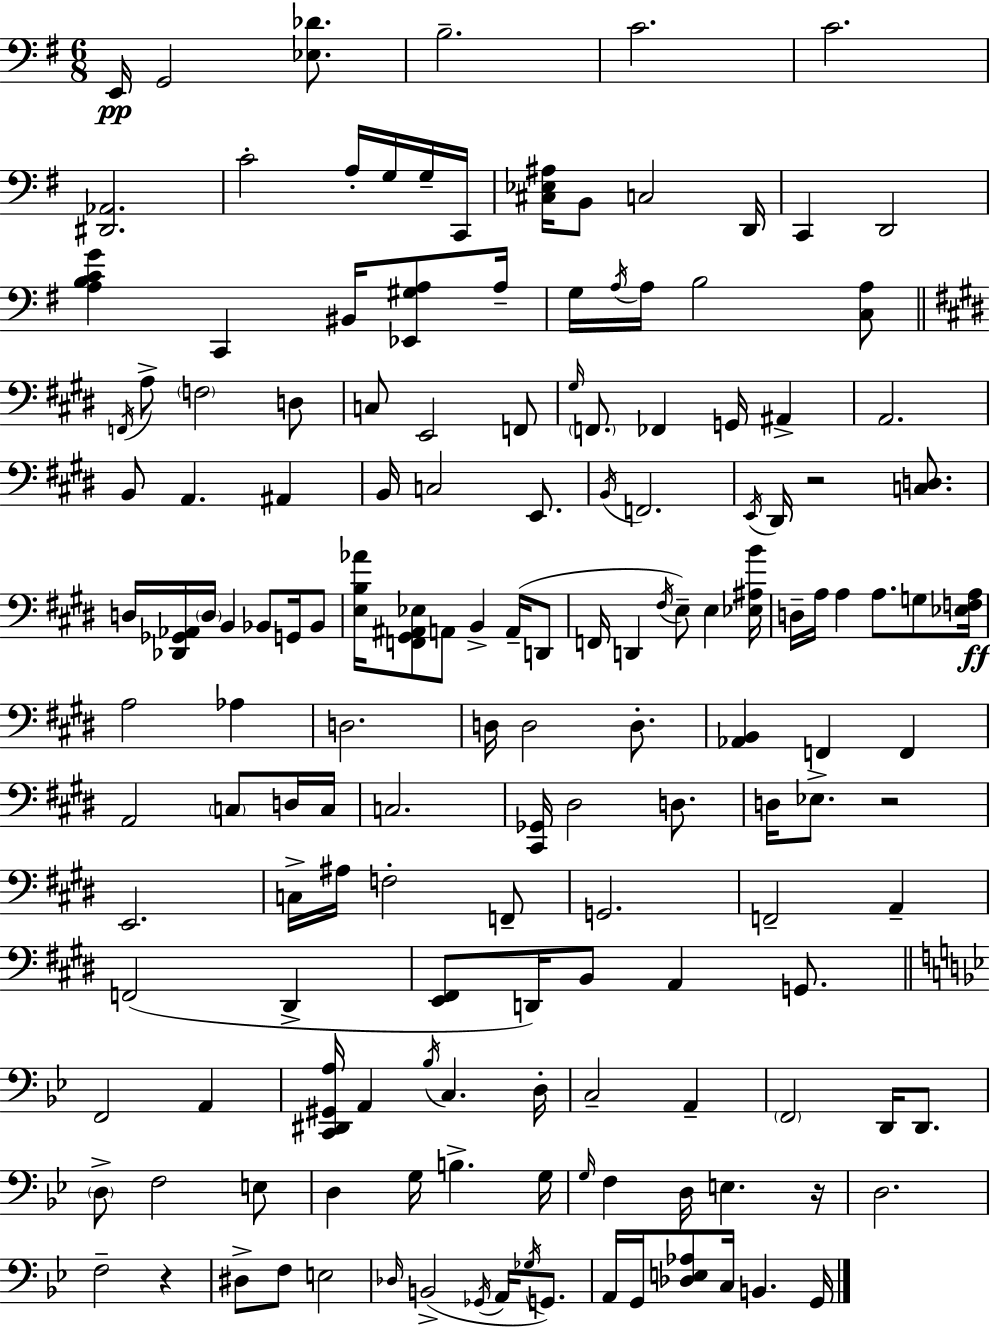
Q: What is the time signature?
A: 6/8